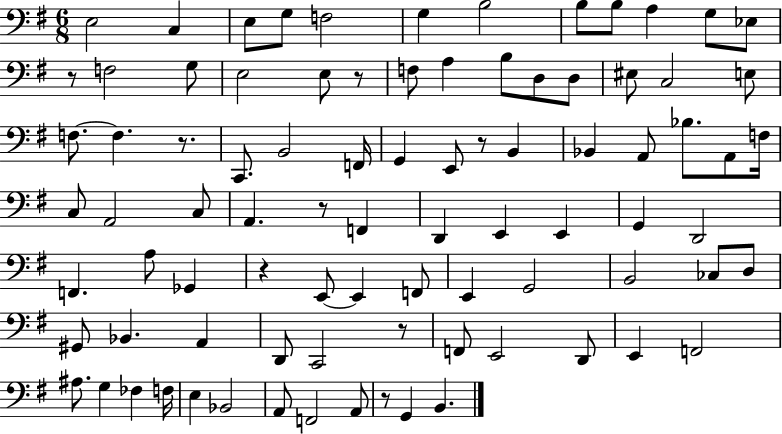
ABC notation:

X:1
T:
M:6/8
L:1/8
K:G clef=bass
E,4 C,2 | E, G, =F,4 | G,2 B,4 | B, B, A,2 G, _E, |
z =F,4 G, | E,4 E, z | =F, A,2 B, D, D, | ^E, C,4 =E, |
=F,3/2- =F,3 z3/2 | C,,3/2 B,,4 =F,,/2 | G,,2 E,, z B,,2 | _B,,2 A,, _B,3/2 A,, =F,/2 |
C, A,,4 C, | A,,3 z =F,,2 | D,,2 E,,2 E,,2 | G,,2 D,,4 |
=F,,3 A, _G,,2 | z2 E,,- E,,2 =F,, | E,,2 G,,4 | B,,4 _C, D, |
^G,, _B,,3 A,,2 | D,, C,,4 z | =F,, E,,4 D,, | E,,2 =F,,4 |
^A,3/2 G,2 _F,2 =F,/2 | E,2 _B,,4 | A,, =F,,4 A,, | z G,,2 B,,3 |]